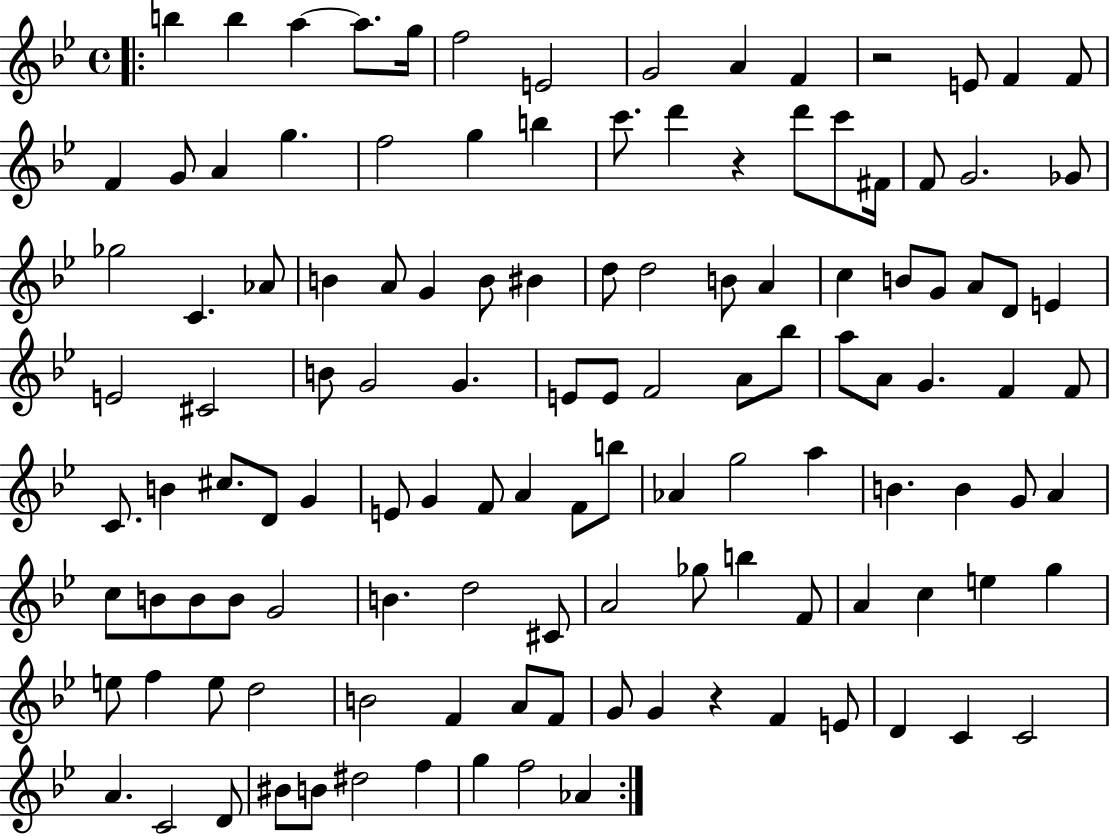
B5/q B5/q A5/q A5/e. G5/s F5/h E4/h G4/h A4/q F4/q R/h E4/e F4/q F4/e F4/q G4/e A4/q G5/q. F5/h G5/q B5/q C6/e. D6/q R/q D6/e C6/e F#4/s F4/e G4/h. Gb4/e Gb5/h C4/q. Ab4/e B4/q A4/e G4/q B4/e B#4/q D5/e D5/h B4/e A4/q C5/q B4/e G4/e A4/e D4/e E4/q E4/h C#4/h B4/e G4/h G4/q. E4/e E4/e F4/h A4/e Bb5/e A5/e A4/e G4/q. F4/q F4/e C4/e. B4/q C#5/e. D4/e G4/q E4/e G4/q F4/e A4/q F4/e B5/e Ab4/q G5/h A5/q B4/q. B4/q G4/e A4/q C5/e B4/e B4/e B4/e G4/h B4/q. D5/h C#4/e A4/h Gb5/e B5/q F4/e A4/q C5/q E5/q G5/q E5/e F5/q E5/e D5/h B4/h F4/q A4/e F4/e G4/e G4/q R/q F4/q E4/e D4/q C4/q C4/h A4/q. C4/h D4/e B#4/e B4/e D#5/h F5/q G5/q F5/h Ab4/q